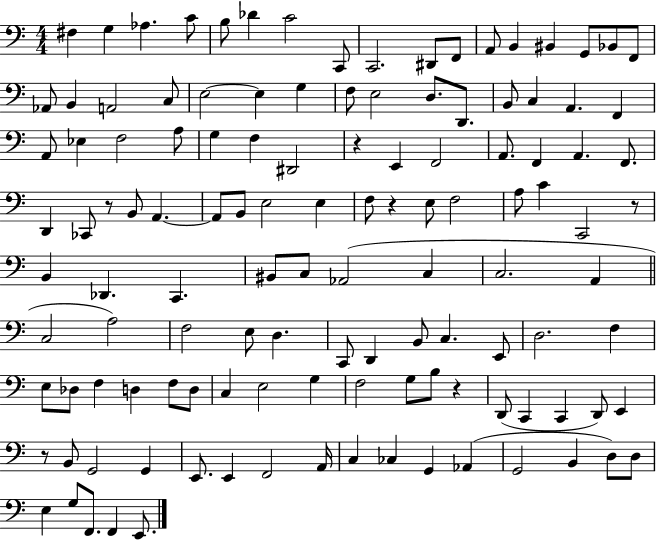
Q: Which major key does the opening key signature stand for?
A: C major